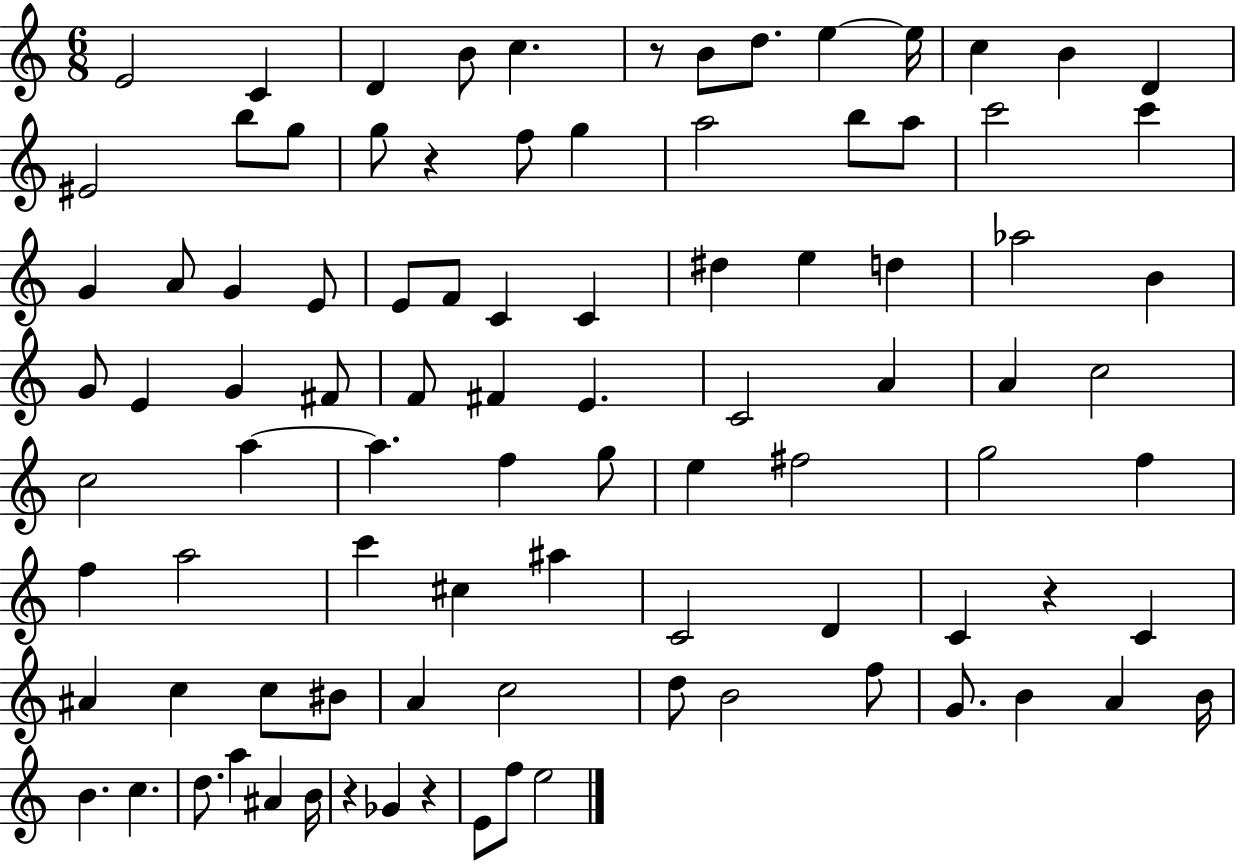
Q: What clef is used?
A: treble